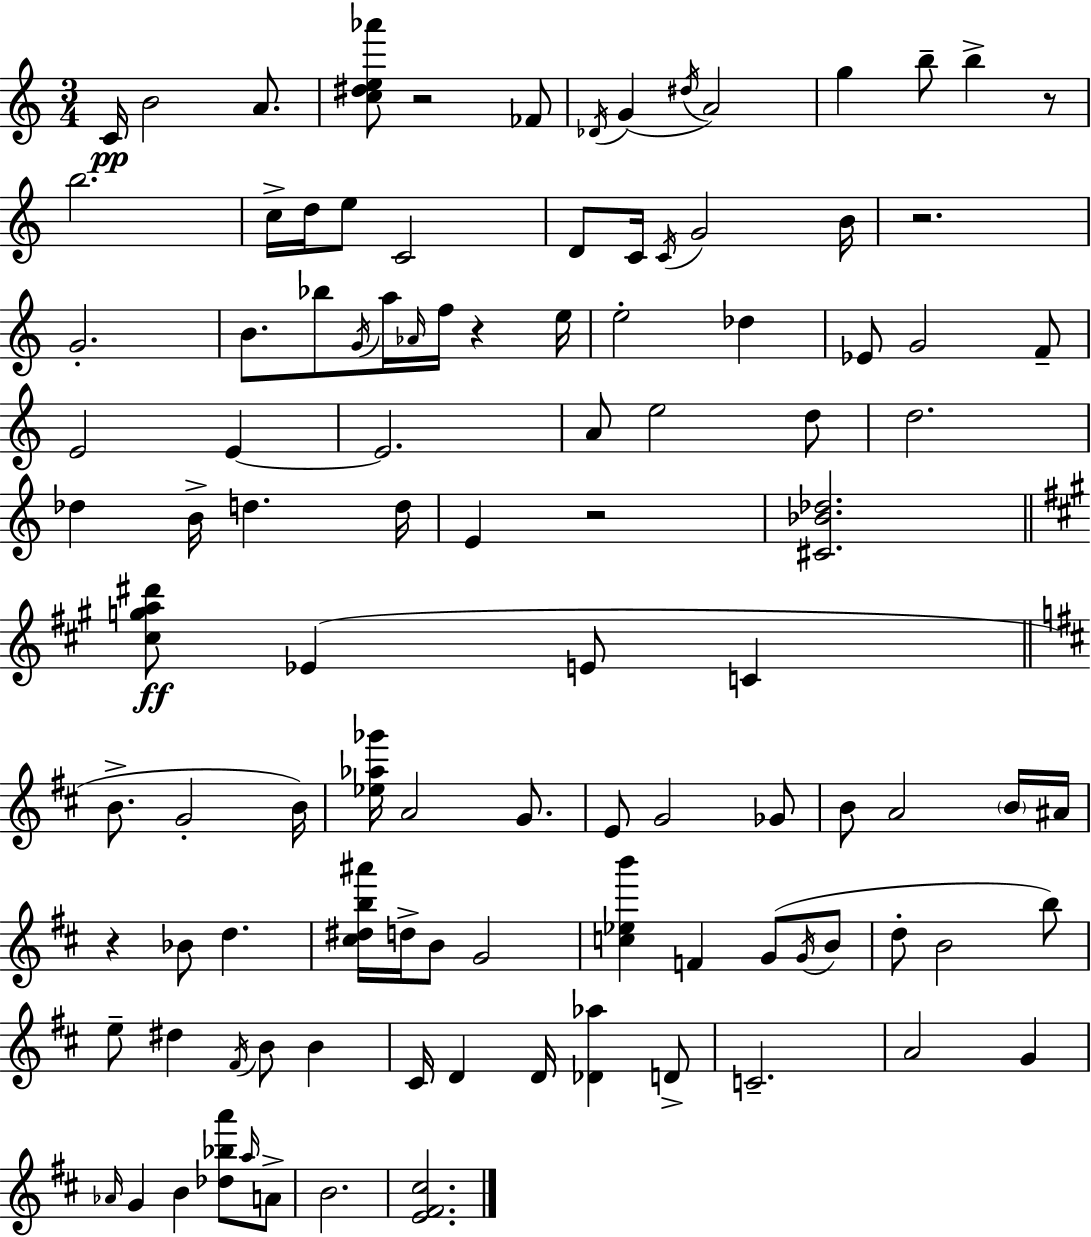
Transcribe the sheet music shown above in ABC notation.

X:1
T:
M:3/4
L:1/8
K:Am
!pp!C/2 B4 A3/2 | [c^de_a'] z4 _F | {/_D/2} (G2 {/^d/2} A4) | g2 !tenuto!b !accent!b2 z |
b6 | !accent!c/2 d/2 e C4 | D C/2 {/C/2} G4 B/2 | z6 |
.G6 | B3/2 _b {/G/2} a/2 {_A/2} f/2 z2 e/2 | .e4 _d2 | _E G4 !tenuto!F |
E4 E2- | E6 | A e4 d | d6 |
_d2 !accent!B/2 =d3 =d/2 | E2 z4 | [^C_B_d]6 ||
K:A
!ff![c=ga^d'] (_E2 =E =C2 ||
K:D
!accent!B3/2 .G4 B/2) | [_e_a_g']/2 =A4 =G3/2 | E G4 _G | B A4 B/2 ^A/2 |
z2 _B d3 | [c^db^a']/2 !accent!=d/2 B G4 | [=c_eb']2 =F2 (G {/G/2} B | .d B4 b) |
!tenuto!e ^d2 {/F/2} B B2 | C/2 D2 D/2 [_D_a]2 !accent!=D | !tenuto!=C6 | A4 G2 |
{_A/2} G2 B2 [_d_b=a'] {=a/2} !accent!=A | B6 | [EFc]6 |]